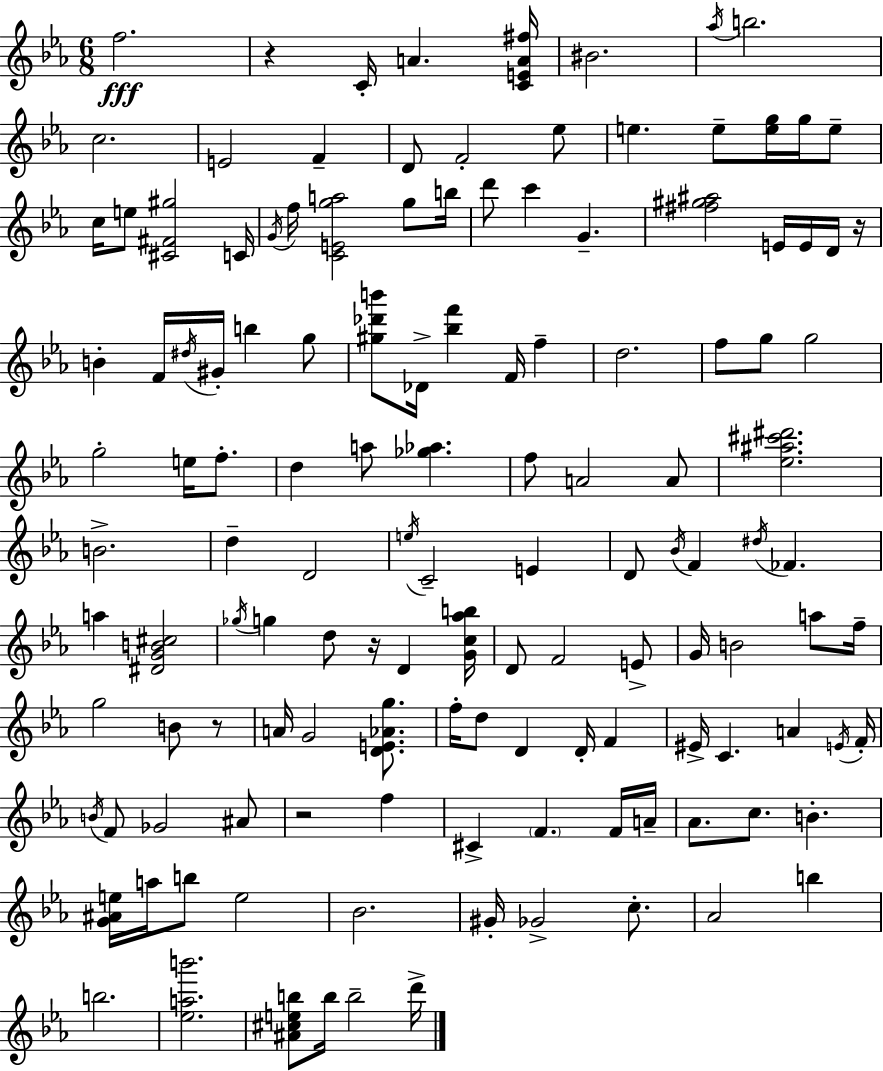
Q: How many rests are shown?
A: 5